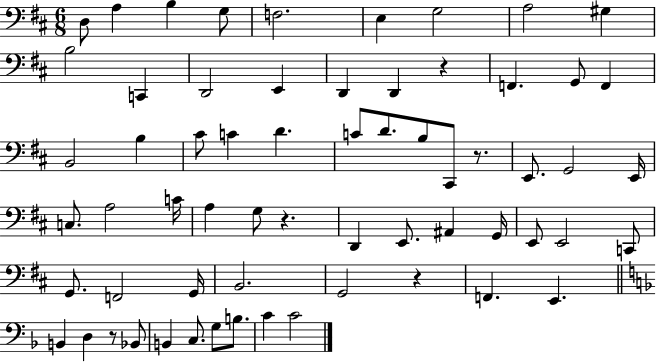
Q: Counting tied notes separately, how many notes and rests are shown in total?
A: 63